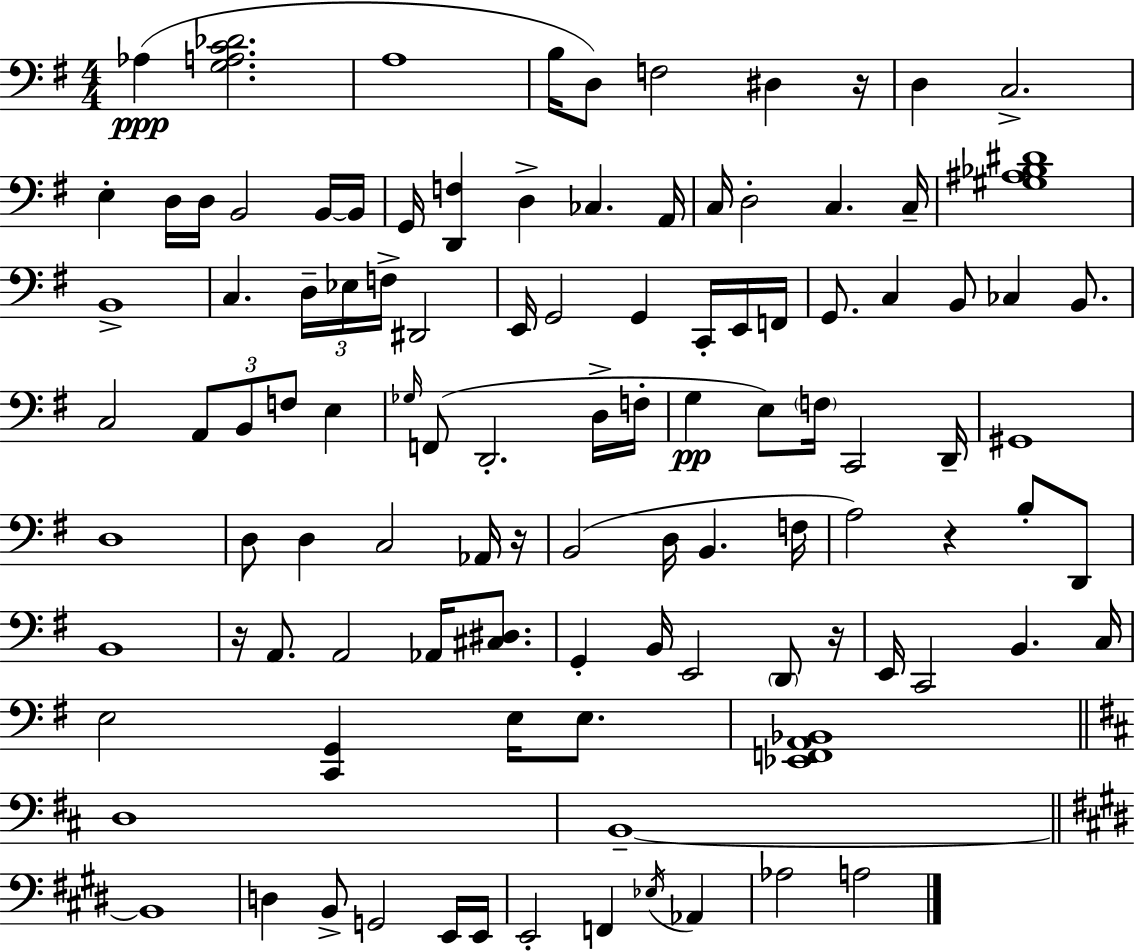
{
  \clef bass
  \numericTimeSignature
  \time 4/4
  \key g \major
  aes4(\ppp <g a c' des'>2. | a1 | b16 d8) f2 dis4 r16 | d4 c2.-> | \break e4-. d16 d16 b,2 b,16~ b,16 | g,16 <d, f>4 d4-> ces4. a,16 | c16 d2-. c4. c16-- | <gis ais bes dis'>1 | \break b,1-> | c4. \tuplet 3/2 { d16-- ees16 f16-> } dis,2 | e,16 g,2 g,4 c,16-. e,16 f,16 | g,8. c4 b,8 ces4 b,8. | \break c2 \tuplet 3/2 { a,8 b,8 f8 } e4 | \grace { ges16 } f,8( d,2.-. d16-> f16-. | g4\pp e8) \parenthesize f16 c,2 d,16-- | gis,1 | \break d1 | d8 d4 c2 aes,16 r16 | b,2( d16 b,4. f16 | a2) r4 b8-. d,8 | \break b,1 | r16 a,8. a,2 aes,16 <cis dis>8. | g,4-. b,16 e,2 \parenthesize d,8 r16 | e,16 c,2 b,4. c16 | \break e2 <c, g,>4 e16 e8. | <ees, f, a, bes,>1 | \bar "||" \break \key d \major d1 | b,1--~ | \bar "||" \break \key e \major b,1 | d4 b,8-> g,2 e,16 e,16 | e,2-. f,4 \acciaccatura { ees16 } aes,4 | aes2 a2 | \break \bar "|."
}